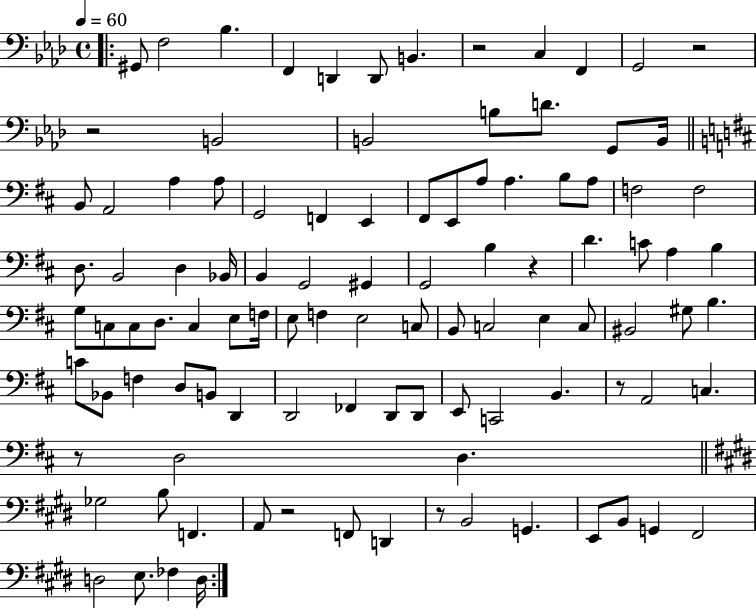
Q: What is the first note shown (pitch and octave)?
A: G#2